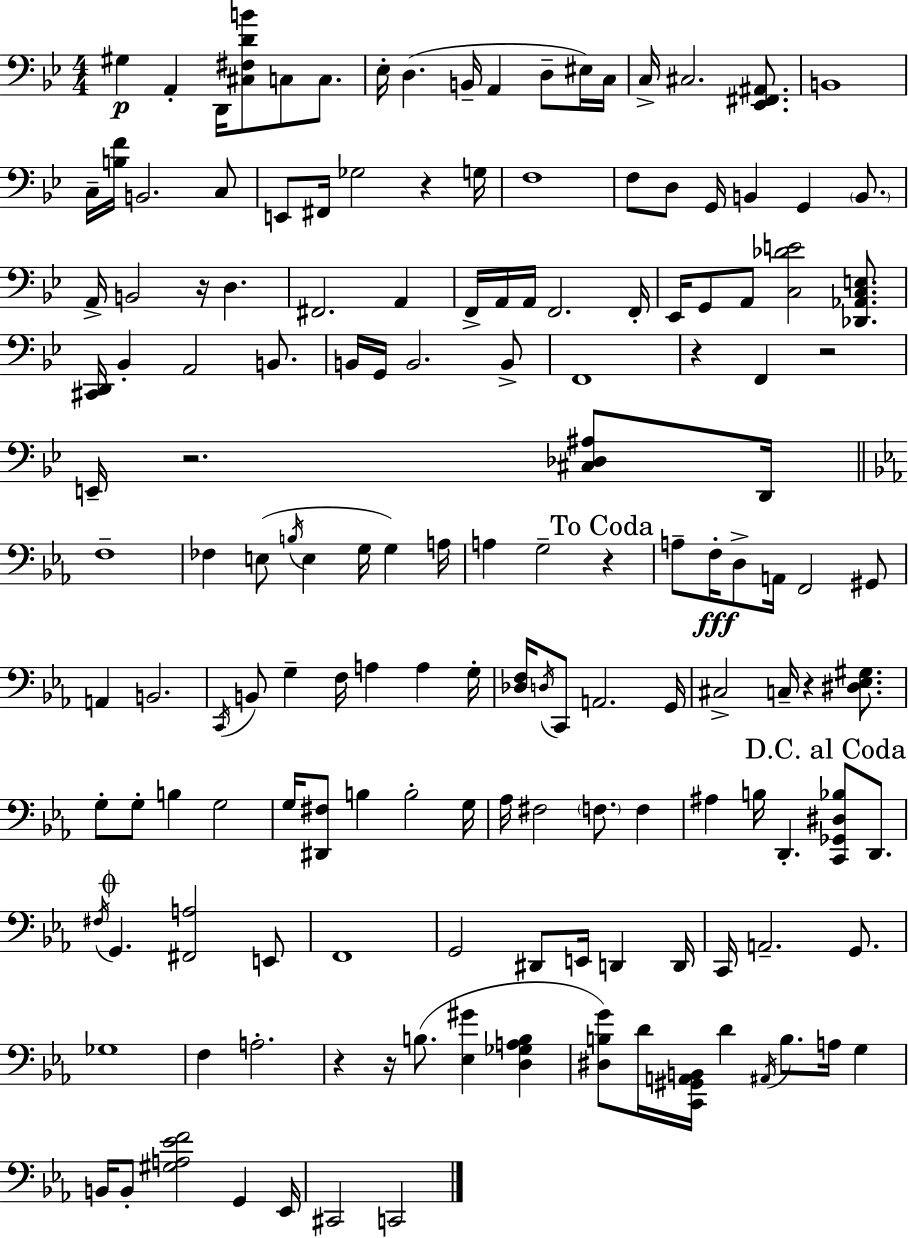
X:1
T:
M:4/4
L:1/8
K:Bb clef=bass
!p!^G,2 .A,,2 D,,/2 [^C,^F,D=B] =C, =C,3/2 | .E,/2 (D,3 !tenuto!=B,,/2 A,,2 !tenuto!D, ^E,/2) C,/2 | !accent!C,/2 ^C,6 [E,,^F,,^A,,]3/2 | =B,,8 |
!tenuto!C,/2 [=B,F]/2 =B,,6 C, | =E,, ^F,,/2 _G,4 z2 =G,/2 | F,8 | F, D, G,,/2 =B,,2 G,,2 =B,,3/2 |
!accent!A,,/2 =B,,4 z/2 D,3 | ^F,,6 A,,2 | !accent!F,,/2 A,,/2 A,,/2 F,,6 .F,,/2 | E,,/2 G,, A,, [C,_D=E]4 [_D,,_A,,C,=E,]3/2 |
[^C,,D,,]/2 .B,,2 A,,4 =B,,3/2 | =B,,/2 G,,/2 =B,,6 !accent!=B,, | F,,8 | z2 F,,2 z4 |
!tenuto!=E,,/2 z6 [^C,_D,^A,] =D,,/2 ||
K:Eb clef=bass
!tenuto!F,8 | _F,2 (=E, {/=B,/2} =E,2 G,/2 G,2) =A,/2 | =A,2 !tenuto!G,4 z2 "^To Coda"| !tenuto!=A, !fff!.F,/2 !accent!D, =A,,/2 F,,4 ^G,, |
=A,,2 =B,,6 | {/C,,/2} =B,, !tenuto!G,2 F,/2 =A,2 =A,2 .G,/2 | [_D,F,]/2 {/=D,/2} C,, =A,,6 G,,/2 | !accent!^C,4 !tenuto!=C,/2 z2 [^D,E,^G,]3/2 |
.G, .G, =B,2 G,4 | G,/2 [^D,,^F,] =B,2 .=B,4 G,/2 | A,/2 ^F,4 =F,3/2 =F,2 | ^A,2 =B,/2 .D,,3 [C,,_G,,^D,_B,] =D,,3/2 "^D.C. al Coda"|
{/^F,/2} !coda!G,,3 [^F,,=A,]4 =E,, | F,,8 | G,,4 ^D,, =E,,/2 =D,,2 =D,,/2 | C,,/2 !tenuto!=A,,6 G,,3/2 |
_G,8 | F,2 .=A,6 | z2 z/2 (=B,3/2 [E,^G]2 [D,_G,=A,=B,]2 | [^D,=B,G]) =D/2 [C,,^G,,=A,,=B,,]/2 =D2 {/^A,,/2} =B,3/2 =A,/2 =G,2 |
=B,,/2 .=B,, [^G,=A,EF]4 =G,,2 E,,/2 | ^C,,4 =C,,4 |]